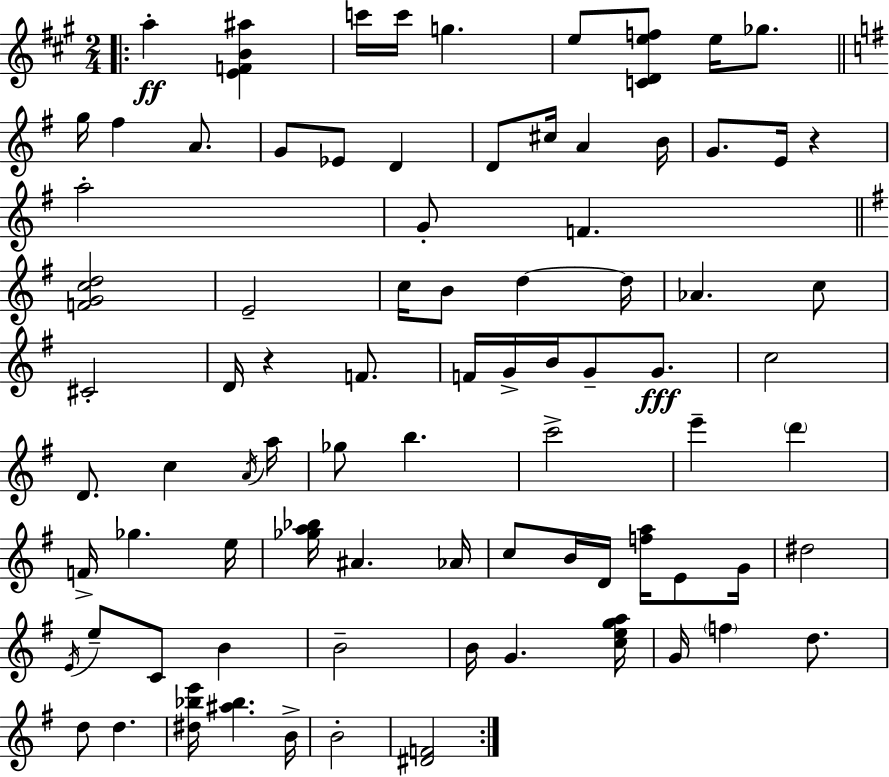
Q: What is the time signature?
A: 2/4